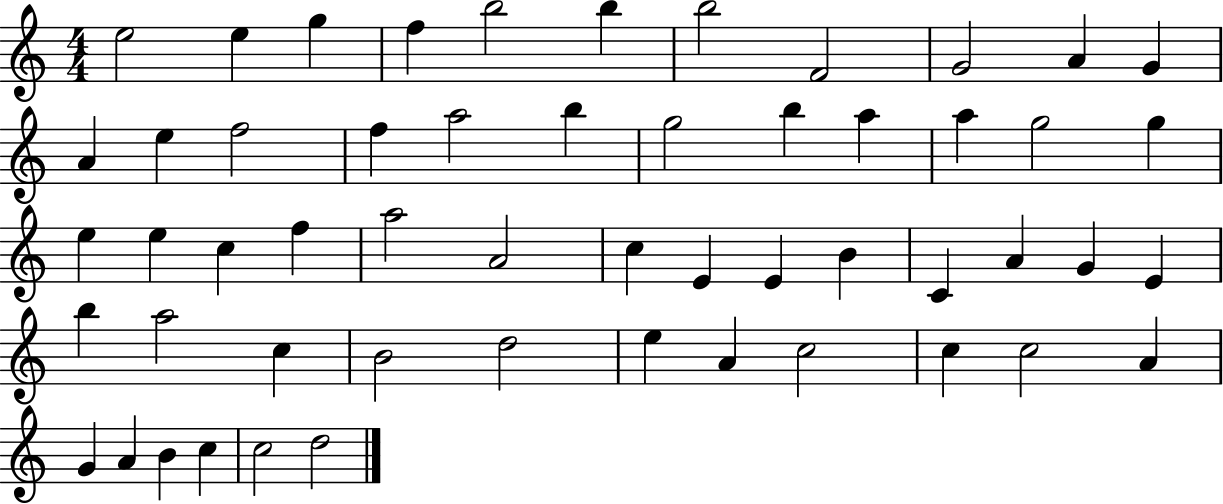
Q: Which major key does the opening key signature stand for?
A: C major